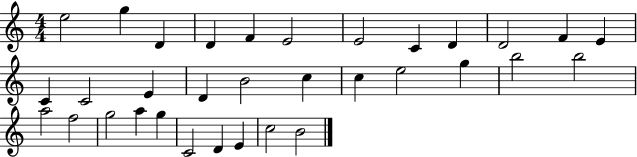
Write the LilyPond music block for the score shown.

{
  \clef treble
  \numericTimeSignature
  \time 4/4
  \key c \major
  e''2 g''4 d'4 | d'4 f'4 e'2 | e'2 c'4 d'4 | d'2 f'4 e'4 | \break c'4 c'2 e'4 | d'4 b'2 c''4 | c''4 e''2 g''4 | b''2 b''2 | \break a''2 f''2 | g''2 a''4 g''4 | c'2 d'4 e'4 | c''2 b'2 | \break \bar "|."
}